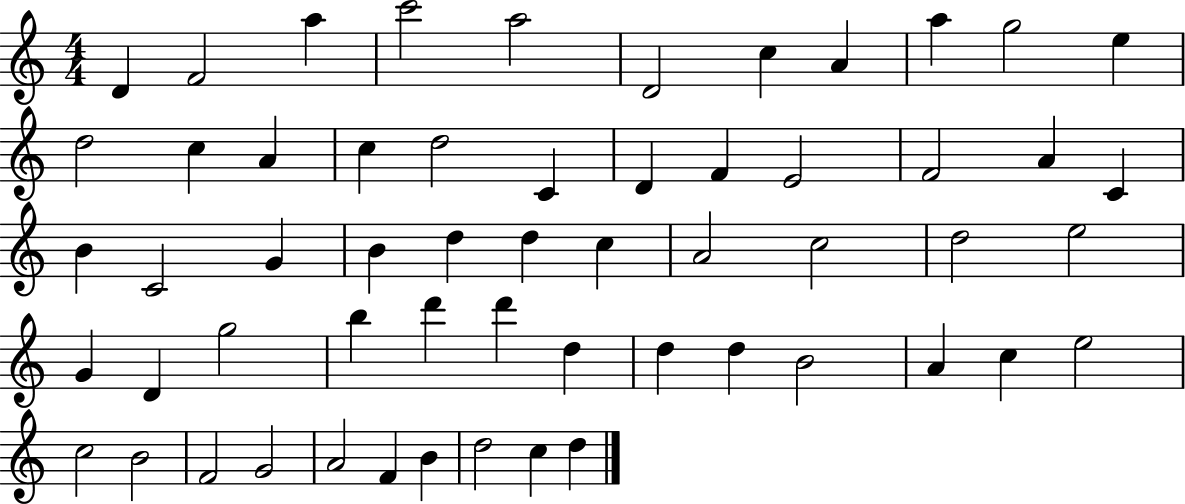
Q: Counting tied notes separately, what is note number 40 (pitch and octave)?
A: D6